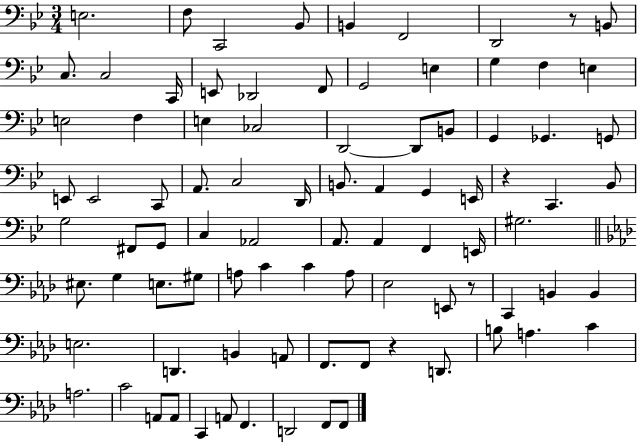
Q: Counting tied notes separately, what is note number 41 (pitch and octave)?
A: Bb2